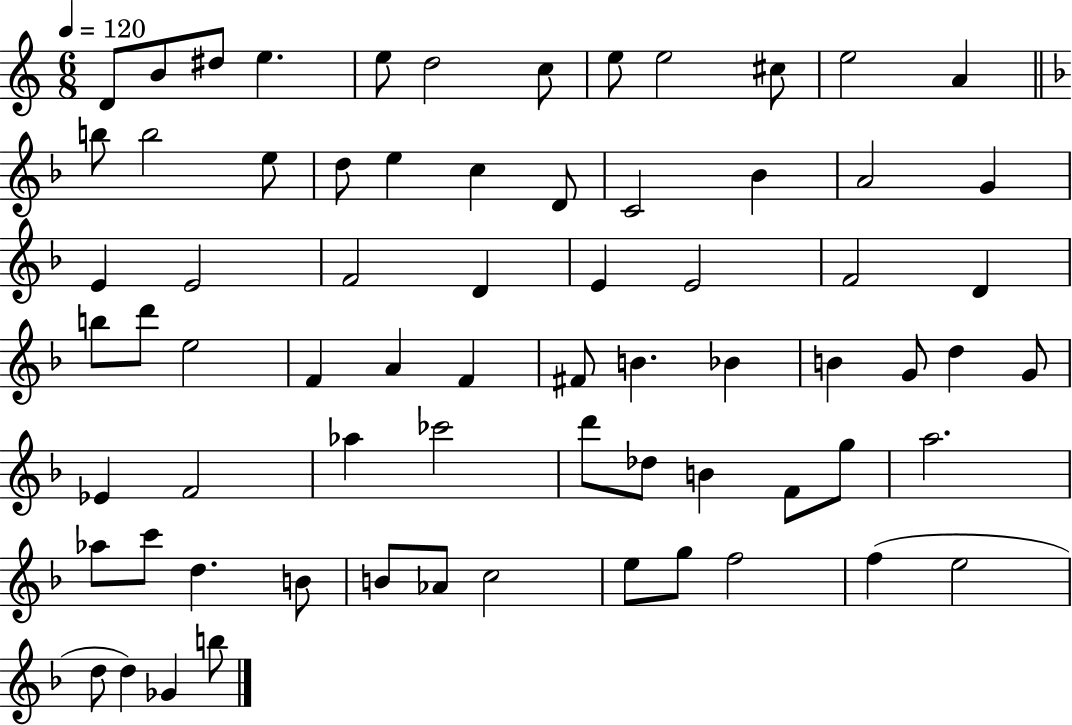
D4/e B4/e D#5/e E5/q. E5/e D5/h C5/e E5/e E5/h C#5/e E5/h A4/q B5/e B5/h E5/e D5/e E5/q C5/q D4/e C4/h Bb4/q A4/h G4/q E4/q E4/h F4/h D4/q E4/q E4/h F4/h D4/q B5/e D6/e E5/h F4/q A4/q F4/q F#4/e B4/q. Bb4/q B4/q G4/e D5/q G4/e Eb4/q F4/h Ab5/q Cb6/h D6/e Db5/e B4/q F4/e G5/e A5/h. Ab5/e C6/e D5/q. B4/e B4/e Ab4/e C5/h E5/e G5/e F5/h F5/q E5/h D5/e D5/q Gb4/q B5/e